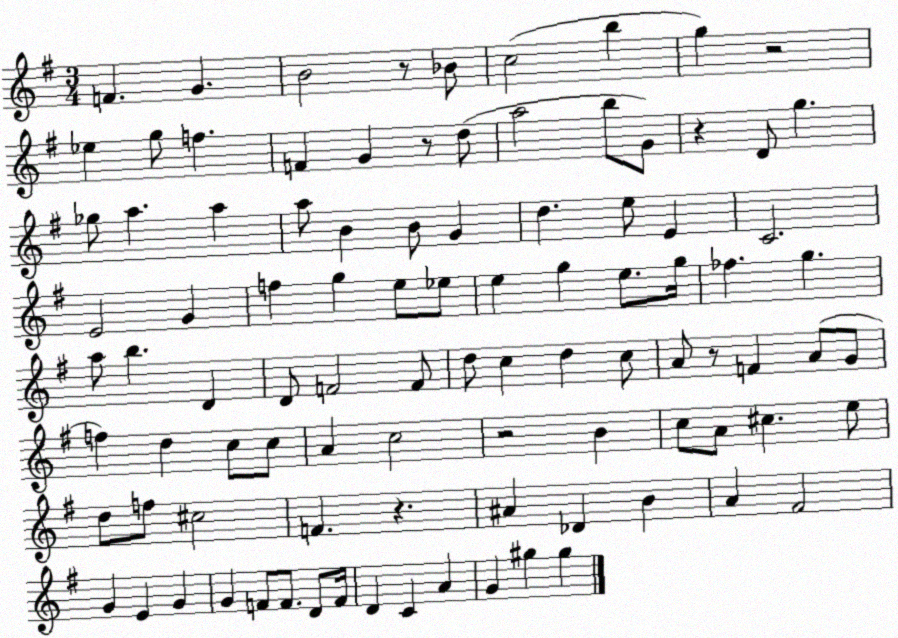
X:1
T:
M:3/4
L:1/8
K:G
=F3 G3 | B4 z _B | (c4 b2 | g2) z4 |
_e2 g =f3 | =F2 G2 z (d | a4 b G) | z2 D g3 |
_g a3 a2 | a B2 B G2 | d3 e E2 | C6 |
E4 G2 | =f2 g2 e _e | e2 g2 e3/2 g/2 | _f3 g3 |
a b3 D2 | D =F4 =F | d c2 d2 c | A z =F2 (A G |
=f2) d2 c c | A2 c4 | z4 B2 | c A ^c3 e |
d =f ^c4 | =F3 z3 | ^A2 _D2 B2 | A2 F4 |
G2 E2 G2 | G2 =F =F3/2 D =F/2 | D2 C2 A2 | G2 ^g2 ^g2 |]